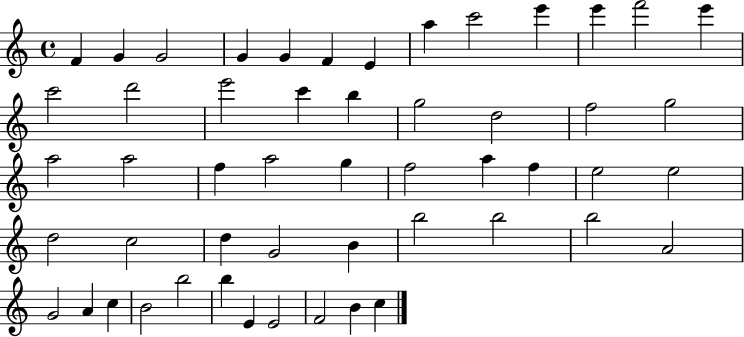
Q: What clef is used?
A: treble